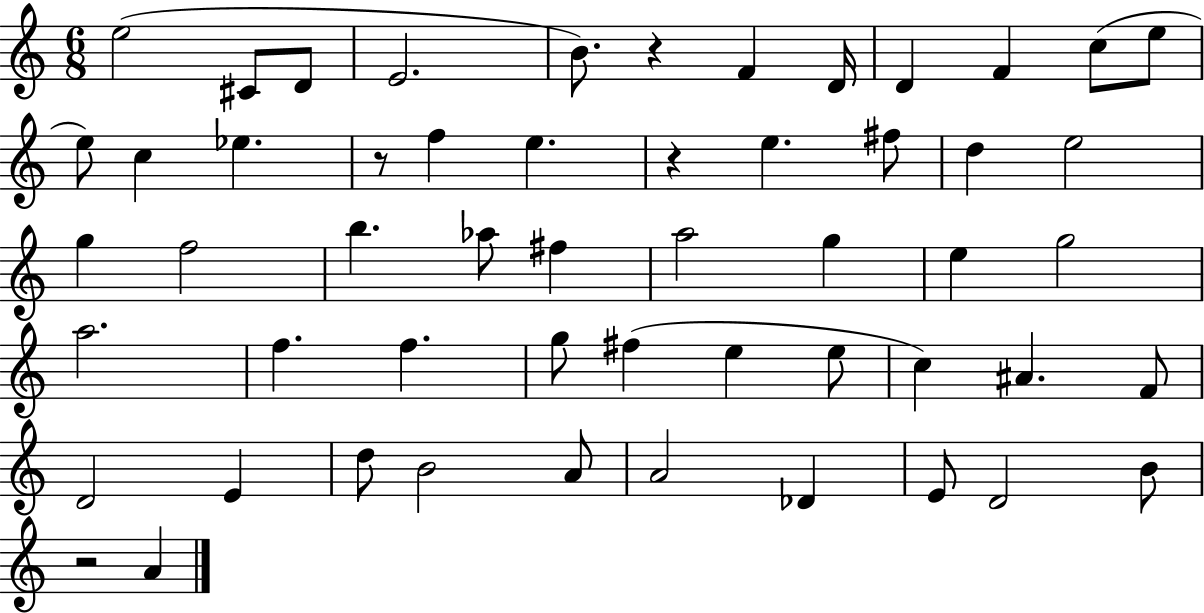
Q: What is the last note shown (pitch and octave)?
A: A4